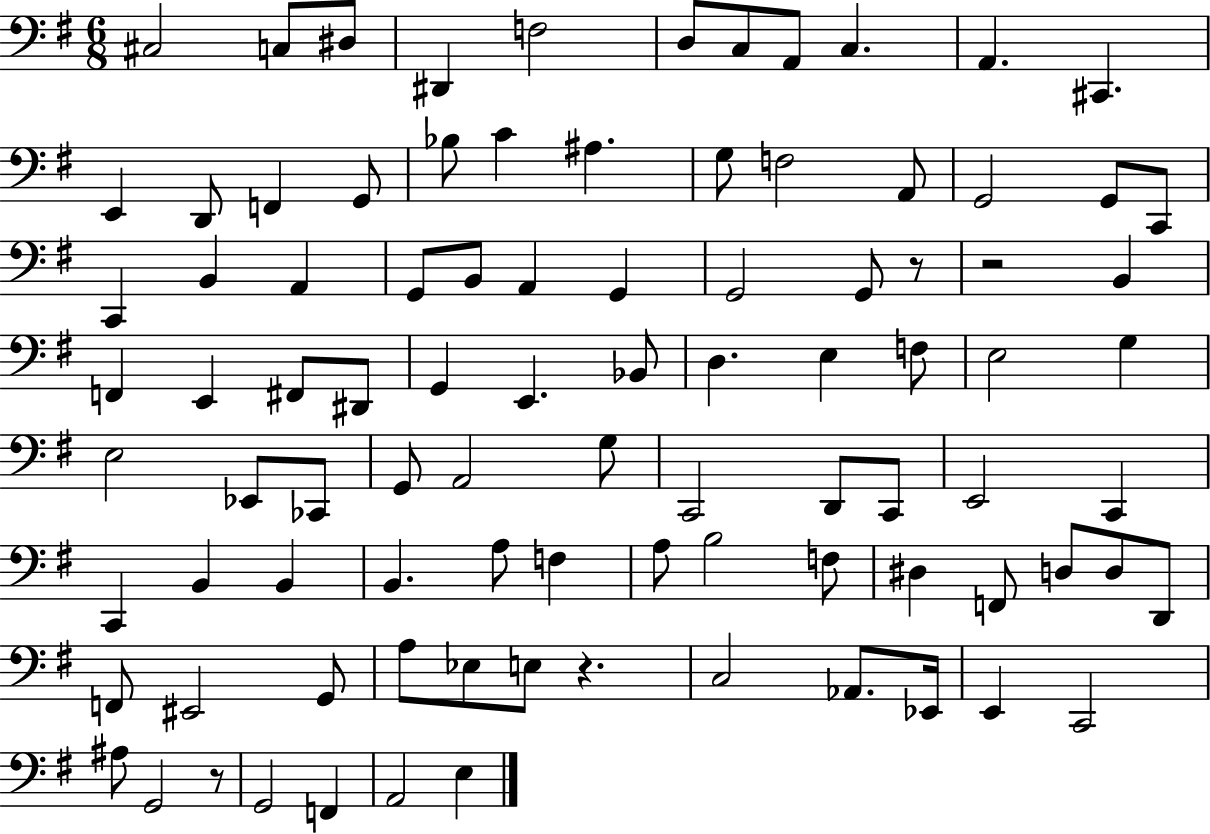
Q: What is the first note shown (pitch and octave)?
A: C#3